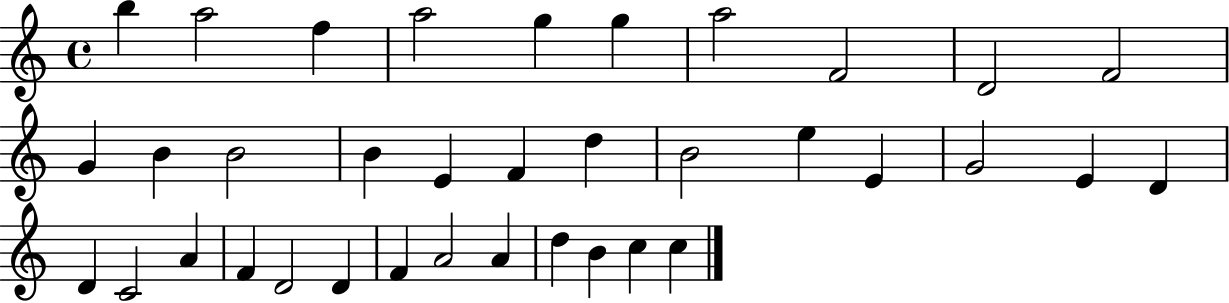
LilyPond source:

{
  \clef treble
  \time 4/4
  \defaultTimeSignature
  \key c \major
  b''4 a''2 f''4 | a''2 g''4 g''4 | a''2 f'2 | d'2 f'2 | \break g'4 b'4 b'2 | b'4 e'4 f'4 d''4 | b'2 e''4 e'4 | g'2 e'4 d'4 | \break d'4 c'2 a'4 | f'4 d'2 d'4 | f'4 a'2 a'4 | d''4 b'4 c''4 c''4 | \break \bar "|."
}